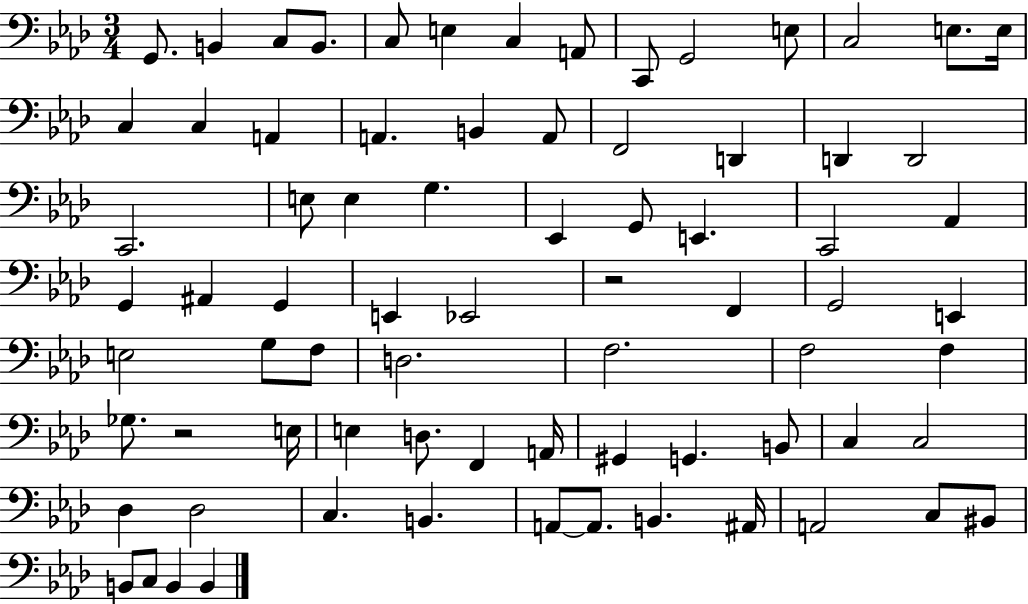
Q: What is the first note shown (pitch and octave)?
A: G2